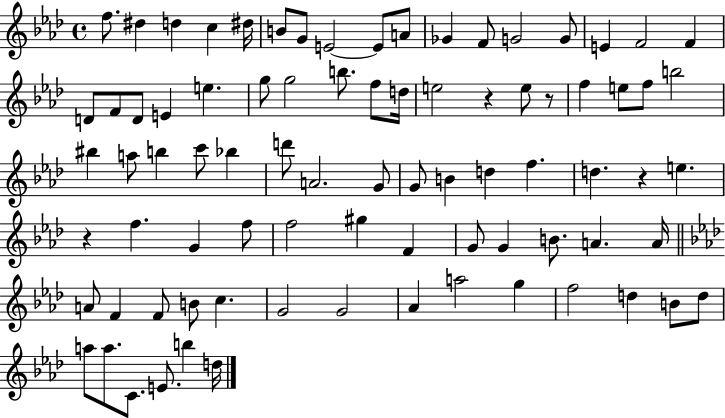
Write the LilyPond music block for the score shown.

{
  \clef treble
  \time 4/4
  \defaultTimeSignature
  \key aes \major
  f''8. dis''4 d''4 c''4 dis''16 | b'8 g'8 e'2~ e'8 a'8 | ges'4 f'8 g'2 g'8 | e'4 f'2 f'4 | \break d'8 f'8 d'8 e'4 e''4. | g''8 g''2 b''8. f''8 d''16 | e''2 r4 e''8 r8 | f''4 e''8 f''8 b''2 | \break bis''4 a''8 b''4 c'''8 bes''4 | d'''8 a'2. g'8 | g'8 b'4 d''4 f''4. | d''4. r4 e''4. | \break r4 f''4. g'4 f''8 | f''2 gis''4 f'4 | g'8 g'4 b'8. a'4. a'16 | \bar "||" \break \key aes \major a'8 f'4 f'8 b'8 c''4. | g'2 g'2 | aes'4 a''2 g''4 | f''2 d''4 b'8 d''8 | \break a''8 a''8. c'8. e'8. b''4 d''16 | \bar "|."
}